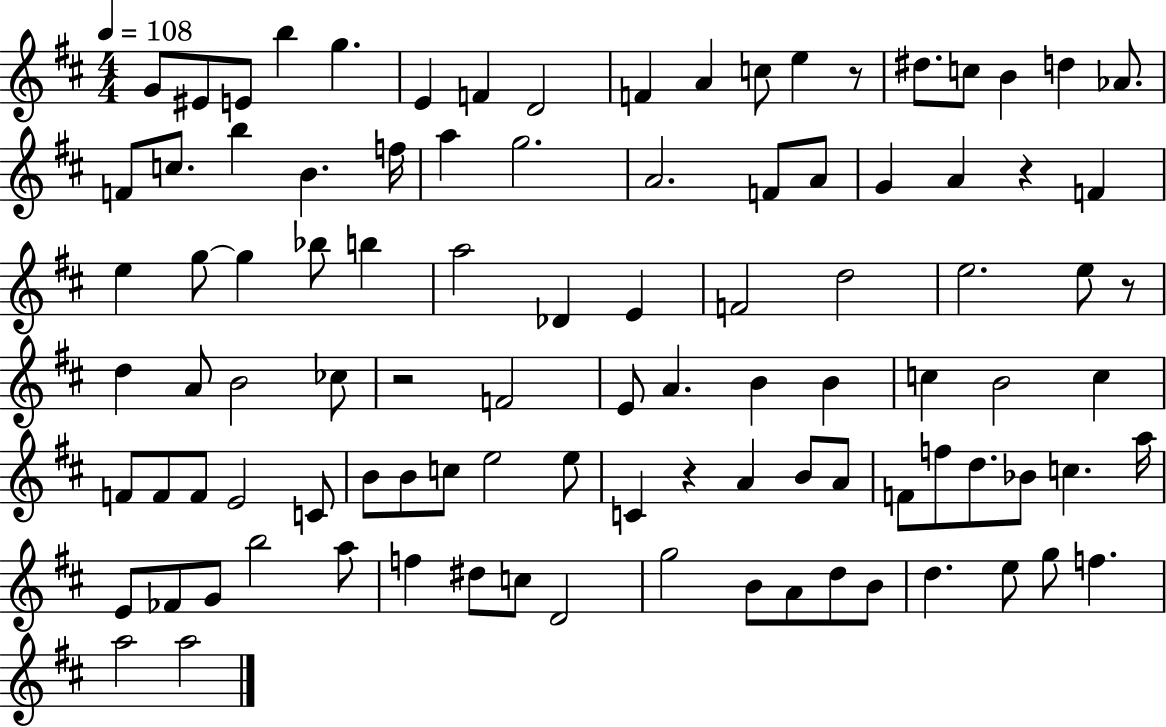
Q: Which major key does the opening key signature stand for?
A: D major